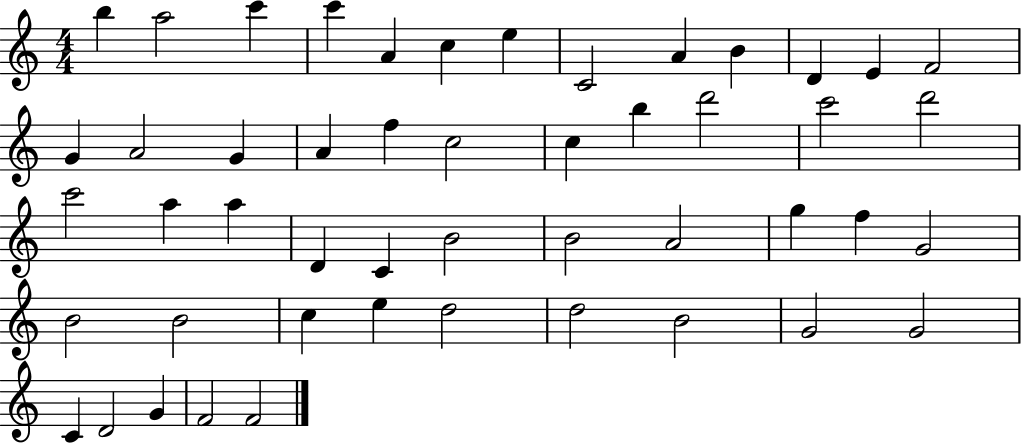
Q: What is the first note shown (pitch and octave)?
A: B5